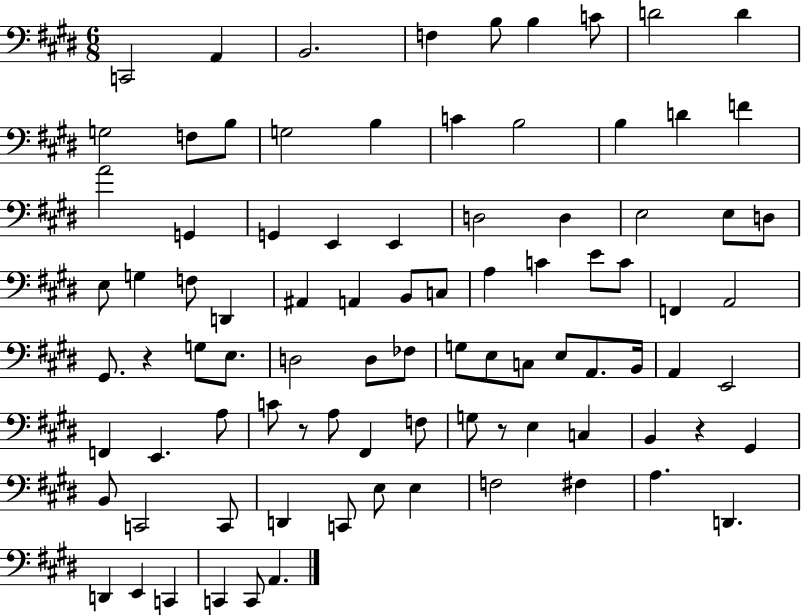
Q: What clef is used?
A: bass